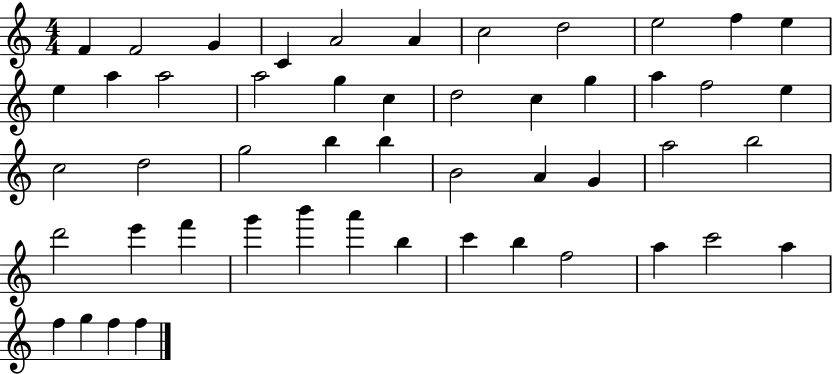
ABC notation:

X:1
T:
M:4/4
L:1/8
K:C
F2 F4 G2 | C2 A4 A2 | c4 d4 | e4 f2 e2 |
e2 a2 a4 | a4 g2 c2 | d4 c2 g2 | a2 f4 e2 |
c4 d4 | g4 b2 b2 | B4 A2 G2 | a4 b4 |
d'4 e'2 f'2 | g'2 b'2 a'2 b2 | c'2 b2 f4 | a2 c'4 a2 |
f2 g2 f2 f2 |]